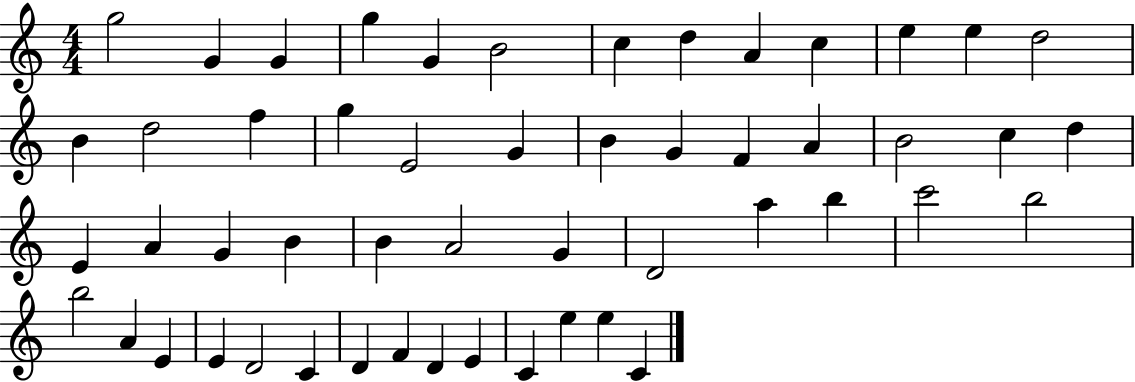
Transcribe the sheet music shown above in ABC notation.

X:1
T:
M:4/4
L:1/8
K:C
g4 G2 G2 | g2 G2 B4 | c2 d2 A2 c2 | e2 e2 d4 |
B2 d4 f2 | g2 E4 G2 | B2 G2 F2 A2 | B4 c2 d2 |
E2 A2 G2 B2 | B2 A4 G2 | D4 a2 b2 | c'4 b4 |
b4 A2 E2 | E2 D4 C2 | D2 F2 D2 E2 | C2 e2 e2 C2 |]